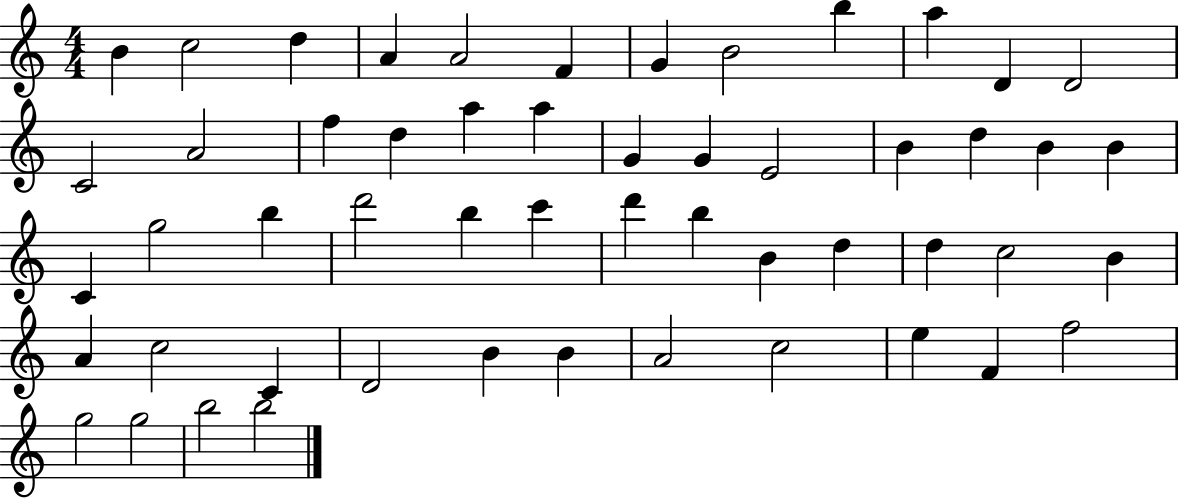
{
  \clef treble
  \numericTimeSignature
  \time 4/4
  \key c \major
  b'4 c''2 d''4 | a'4 a'2 f'4 | g'4 b'2 b''4 | a''4 d'4 d'2 | \break c'2 a'2 | f''4 d''4 a''4 a''4 | g'4 g'4 e'2 | b'4 d''4 b'4 b'4 | \break c'4 g''2 b''4 | d'''2 b''4 c'''4 | d'''4 b''4 b'4 d''4 | d''4 c''2 b'4 | \break a'4 c''2 c'4 | d'2 b'4 b'4 | a'2 c''2 | e''4 f'4 f''2 | \break g''2 g''2 | b''2 b''2 | \bar "|."
}